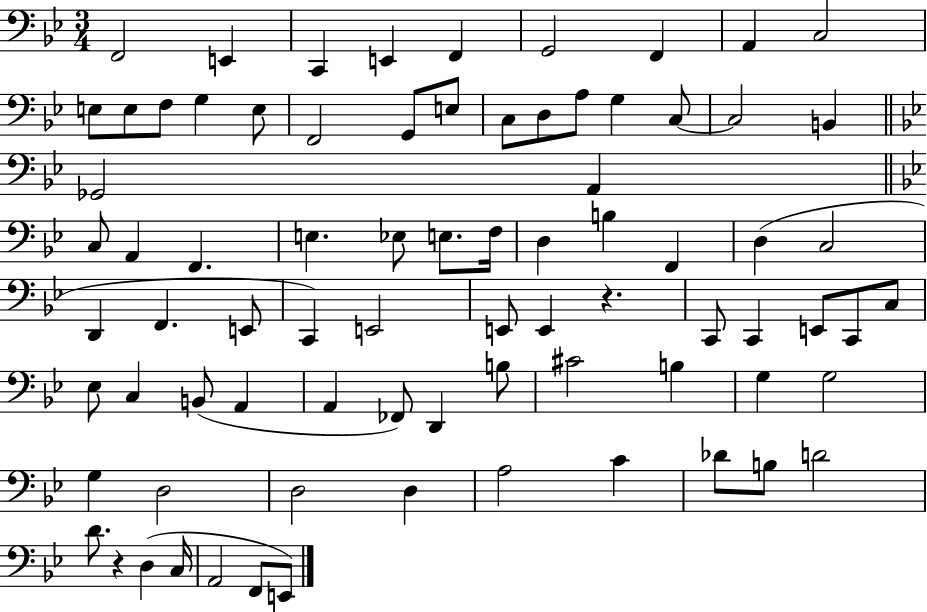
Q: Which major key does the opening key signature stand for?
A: Bb major